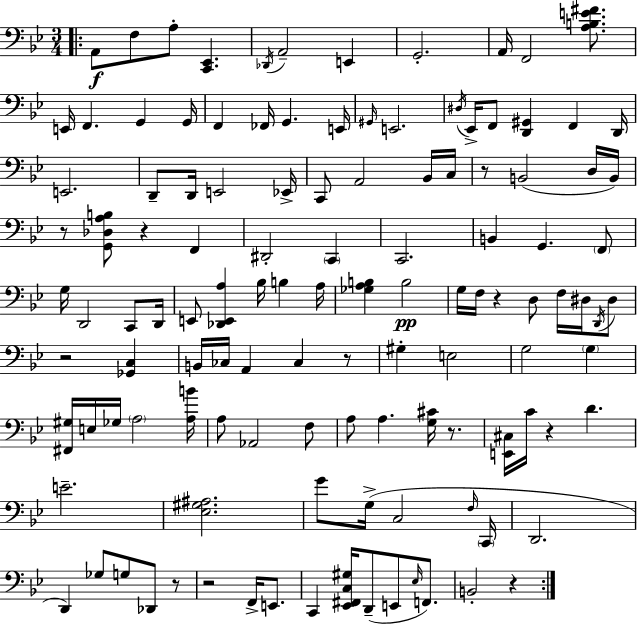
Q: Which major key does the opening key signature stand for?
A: Bb major